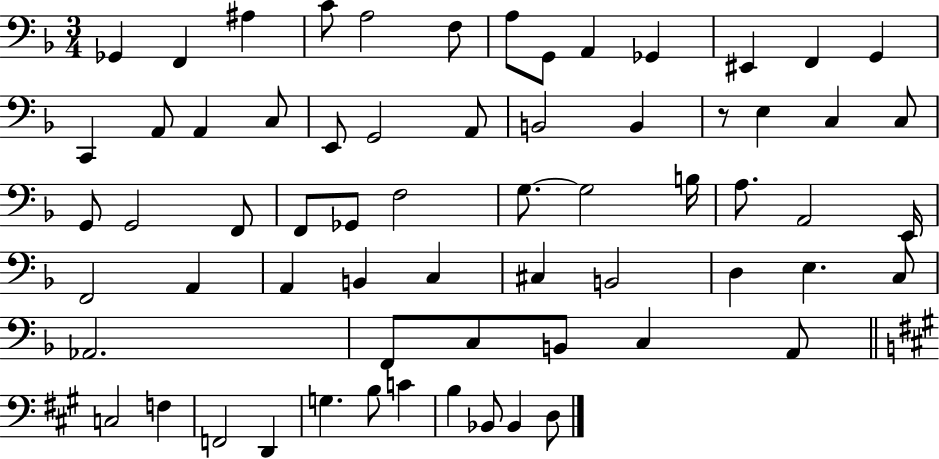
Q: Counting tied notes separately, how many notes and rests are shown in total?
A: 65